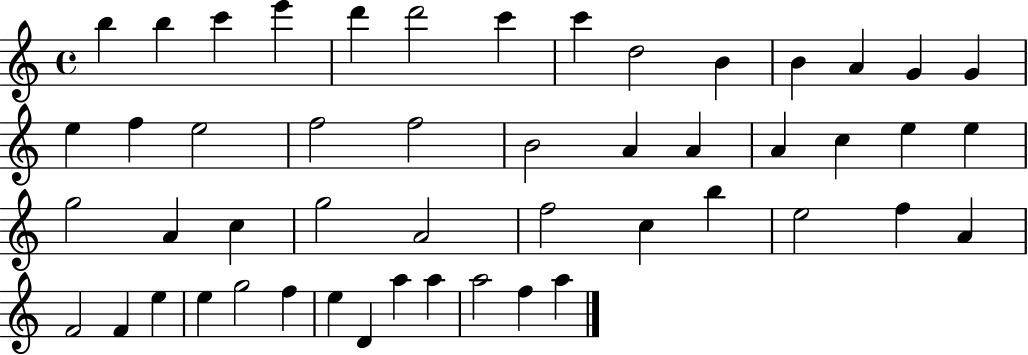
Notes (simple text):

B5/q B5/q C6/q E6/q D6/q D6/h C6/q C6/q D5/h B4/q B4/q A4/q G4/q G4/q E5/q F5/q E5/h F5/h F5/h B4/h A4/q A4/q A4/q C5/q E5/q E5/q G5/h A4/q C5/q G5/h A4/h F5/h C5/q B5/q E5/h F5/q A4/q F4/h F4/q E5/q E5/q G5/h F5/q E5/q D4/q A5/q A5/q A5/h F5/q A5/q